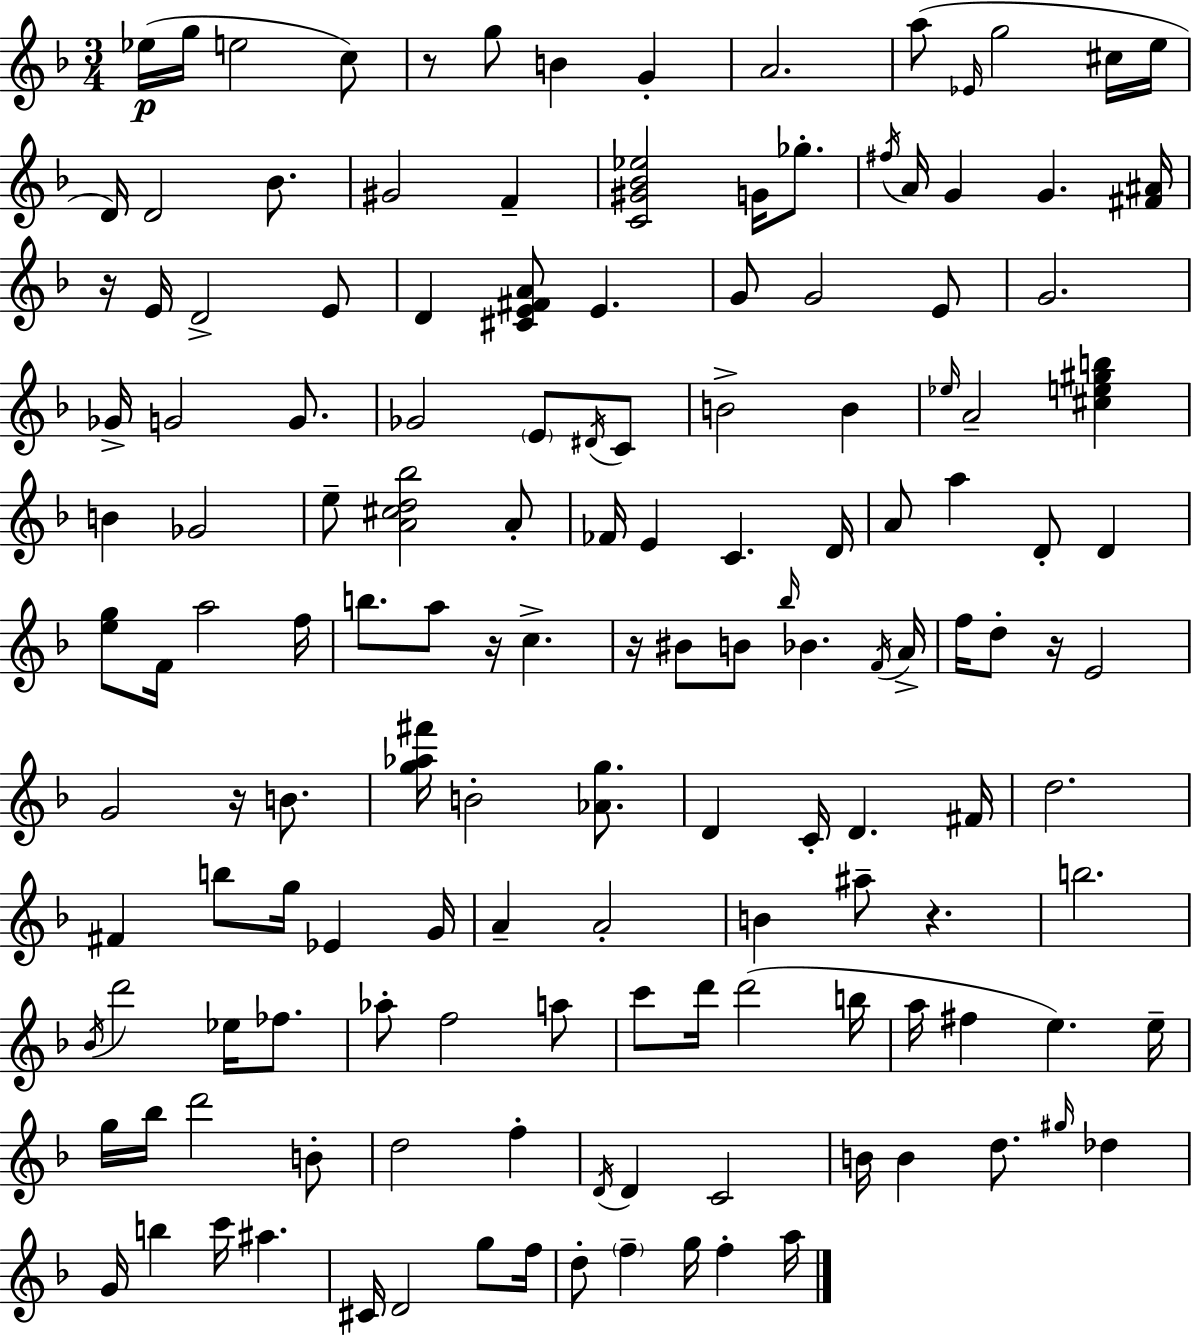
{
  \clef treble
  \numericTimeSignature
  \time 3/4
  \key d \minor
  ees''16(\p g''16 e''2 c''8) | r8 g''8 b'4 g'4-. | a'2. | a''8( \grace { ees'16 } g''2 cis''16 e''16 | \break d'16) d'2 bes'8. | gis'2 f'4-- | <c' gis' bes' ees''>2 g'16 ges''8.-. | \acciaccatura { fis''16 } a'16 g'4 g'4. <fis' ais'>16 | \break r16 e'16 d'2-> e'8 | d'4 <cis' e' fis' a'>8 e'4. | g'8 g'2 e'8 | g'2. | \break ges'16-> g'2 g'8. | ges'2 \parenthesize e'8 \acciaccatura { dis'16 } c'8 | b'2-> b'4 | \grace { ees''16 } a'2-- <cis'' e'' gis'' b''>4 | \break b'4 ges'2 | e''8-- <a' cis'' d'' bes''>2 a'8-. | fes'16 e'4 c'4. d'16 | a'8 a''4 d'8-. d'4 | \break <e'' g''>8 f'16 a''2 f''16 | b''8. a''8 r16 c''4.-> | r16 bis'8 b'8 \grace { bes''16 } bes'4. \acciaccatura { f'16 } a'16-> | f''16 d''8-. r16 e'2 | \break g'2 r16 b'8. | <g'' aes'' fis'''>16 b'2-. <aes' g''>8. | d'4 c'16-. d'4. fis'16 | d''2. | \break fis'4 b''8 g''16 ees'4 g'16 | a'4-- a'2-. | b'4 ais''8-- r4. | b''2. | \break \acciaccatura { bes'16 } d'''2 ees''16 fes''8. | aes''8-. f''2 a''8 | c'''8 d'''16 d'''2( b''16 | a''16 fis''4 e''4.) e''16-- | \break g''16 bes''16 d'''2 b'8-. | d''2 f''4-. | \acciaccatura { d'16 } d'4 c'2 | b'16 b'4 d''8. \grace { gis''16 } des''4 | \break g'16 b''4 c'''16 ais''4. | cis'16 d'2 g''8 f''16 | d''8-. \parenthesize f''4-- g''16 f''4-. a''16 | \bar "|."
}